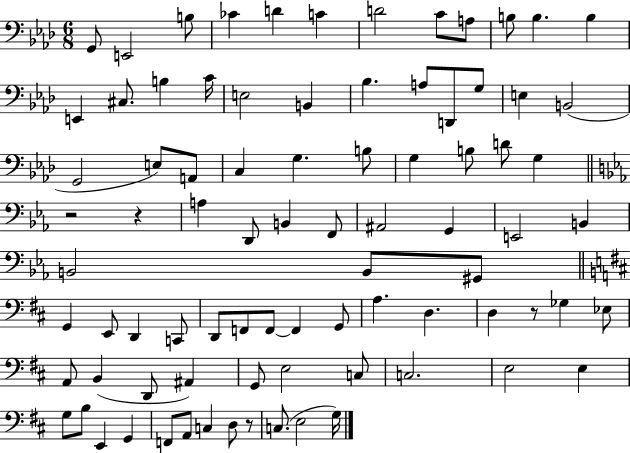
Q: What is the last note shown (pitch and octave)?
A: G3